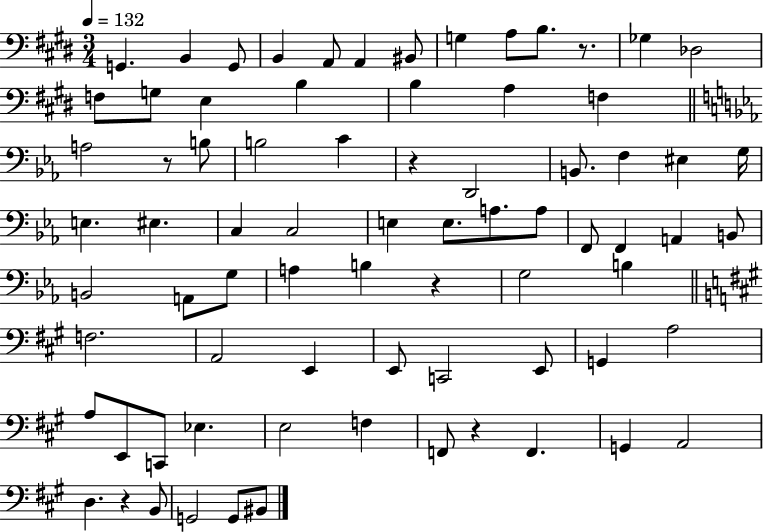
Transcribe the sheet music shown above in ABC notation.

X:1
T:
M:3/4
L:1/8
Q:1/4=132
K:E clef=bass
=G,,3 B,,2 =G,, | B,,2 A,, A,,2 ^B,, | =G,2 A, B,3/2 z3/2 | _G,2 _D,4 |
=F, =G, E,2 B,2 | B,2 A,2 =F,2 ||
K:Eb clef=bass
=A,4 z =B, | =B,4 C2 | z2 D,,4 | =B,,3/2 F,2 ^E,2 G,/2 |
=E,3 ^E,3 | C,2 C,4 | =E,2 =E,3/2 =A,3/2 =A, | F,, F,,2 =A,,2 =B,, |
=B,,4 =A,, G, | =A,2 =B,2 z2 | G,4 =B,2 ||
K:A clef=bass
=F,6 | A,,4 E,,2 | E,, =C,,4 E,, | =G,,2 A,4 |
A, E,, =C,, _E,3 | E,4 =F,2 | =F,, z2 =F,,3 | =G,,2 A,,4 |
D,3 z2 B,, | =G,,4 =G,, ^B,, |]